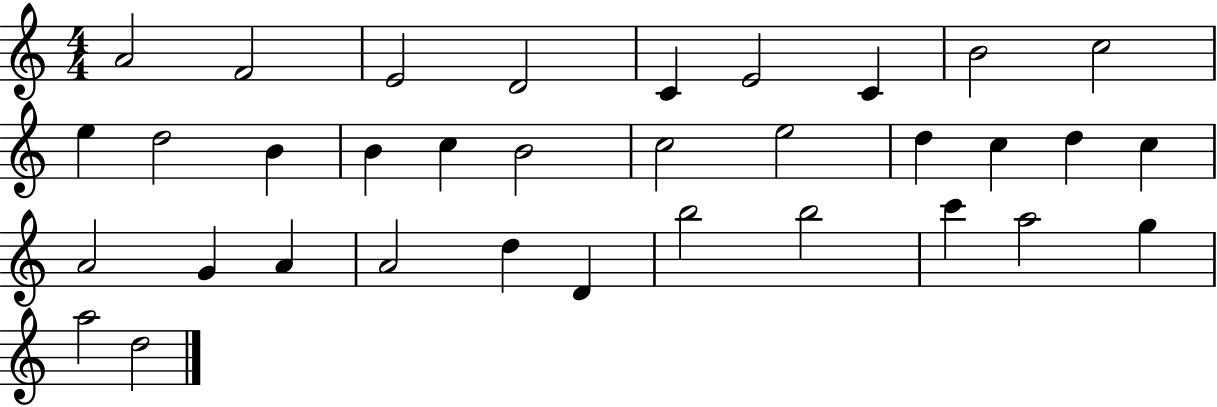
A4/h F4/h E4/h D4/h C4/q E4/h C4/q B4/h C5/h E5/q D5/h B4/q B4/q C5/q B4/h C5/h E5/h D5/q C5/q D5/q C5/q A4/h G4/q A4/q A4/h D5/q D4/q B5/h B5/h C6/q A5/h G5/q A5/h D5/h